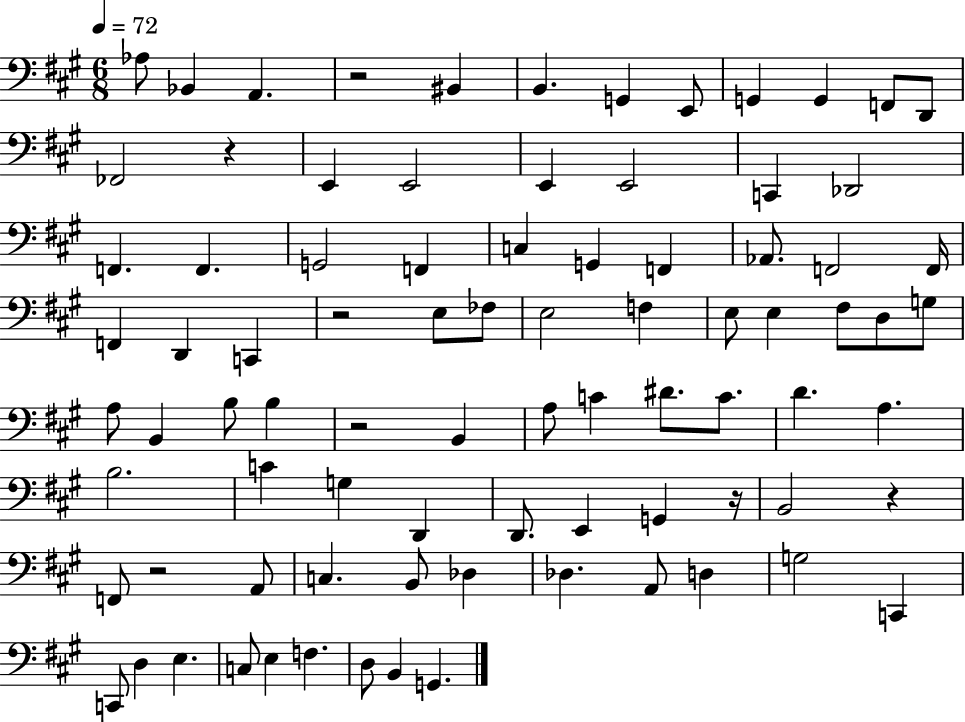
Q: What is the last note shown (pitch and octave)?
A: G2